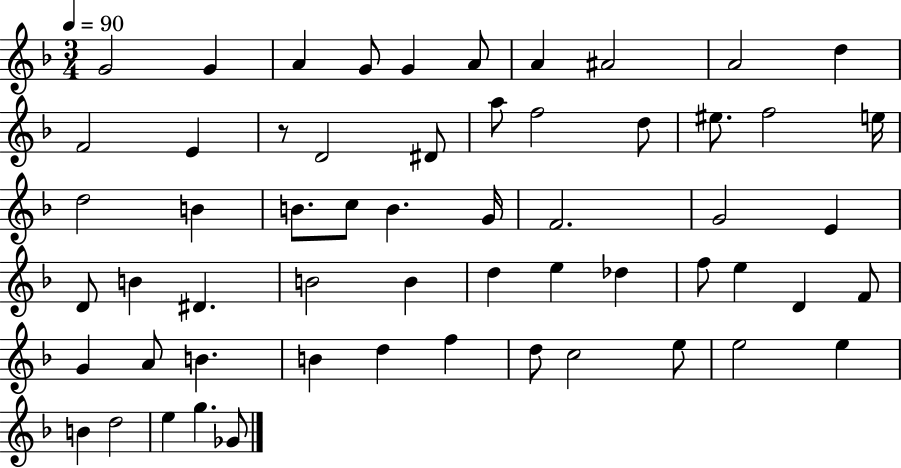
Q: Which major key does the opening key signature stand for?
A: F major